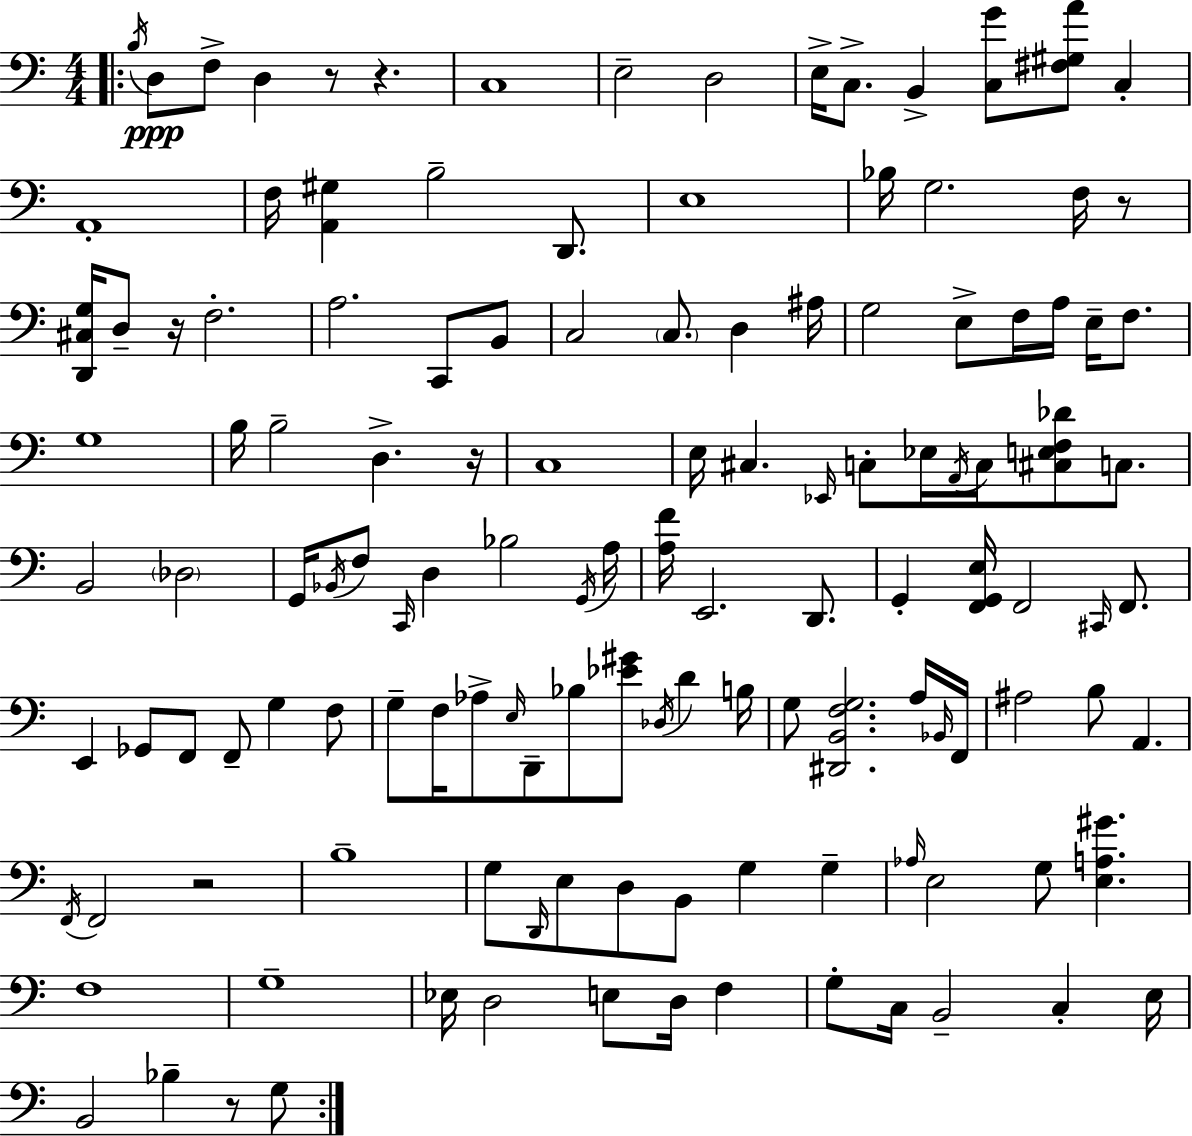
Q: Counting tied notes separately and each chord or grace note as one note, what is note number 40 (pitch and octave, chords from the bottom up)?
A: B3